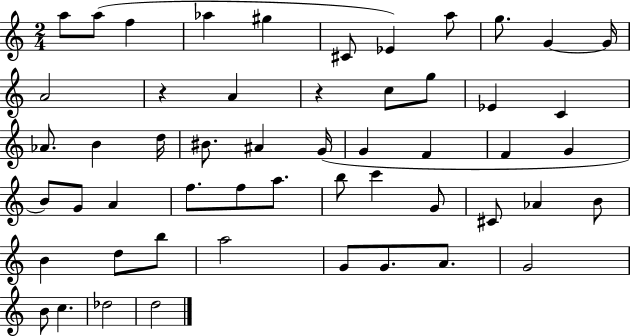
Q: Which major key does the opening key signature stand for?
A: C major